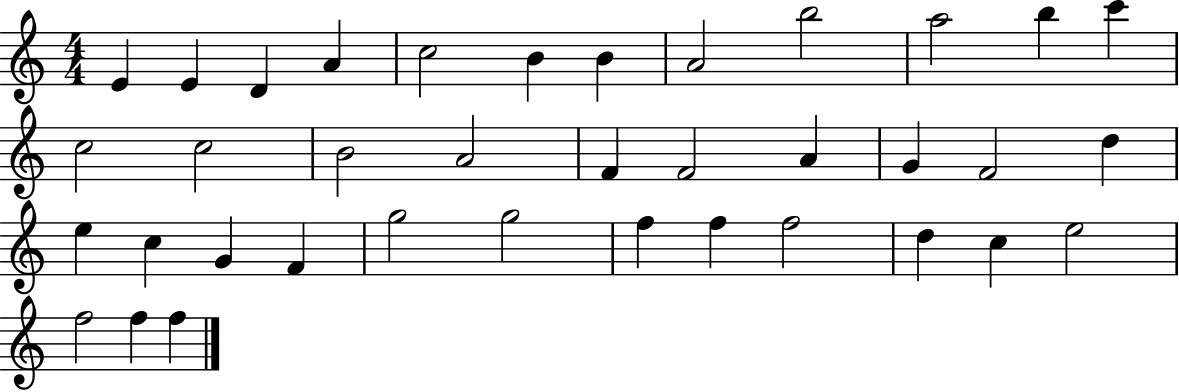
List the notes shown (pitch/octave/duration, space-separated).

E4/q E4/q D4/q A4/q C5/h B4/q B4/q A4/h B5/h A5/h B5/q C6/q C5/h C5/h B4/h A4/h F4/q F4/h A4/q G4/q F4/h D5/q E5/q C5/q G4/q F4/q G5/h G5/h F5/q F5/q F5/h D5/q C5/q E5/h F5/h F5/q F5/q